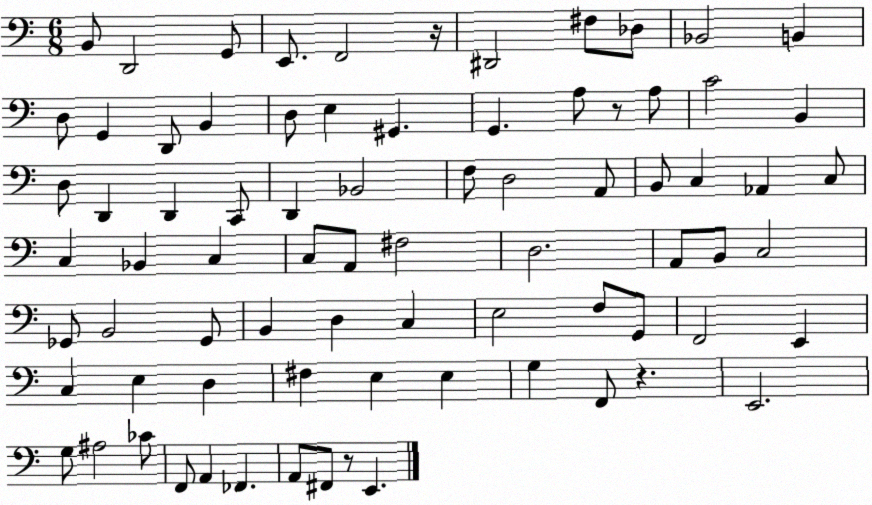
X:1
T:
M:6/8
L:1/8
K:C clef=bass
B,, D,,4 G,, | E,,3/2 F,,4 z/2 | ^D,,4 ^F, _D, | _B,,4 =B,,2 |
D, G,,2 D,, B,,2 | D, E,2 ^G,,3 | G,,3 A, z A, | C4 B,,2 |
D, D,,2 D,,2 C,, | D,,2 _B,,4 | F, D,4 A,, | B,, C,2 _A,,2 C, |
C,2 _B,,2 C,2 | C, A,, ^F,4 | D,6 | A,, B,, C,4 |
_G,, B,,4 _G,, | B,,2 D,2 C,2 | E,4 F, G,, | F,,4 E,,2 |
C,2 E,2 D,2 | ^F,2 E,2 E,2 | G,2 F,, z3 | E,,6 |
G, ^A,4 _C | F,, A,,2 _F,,3 | A,, ^F,, z E,,3 |]